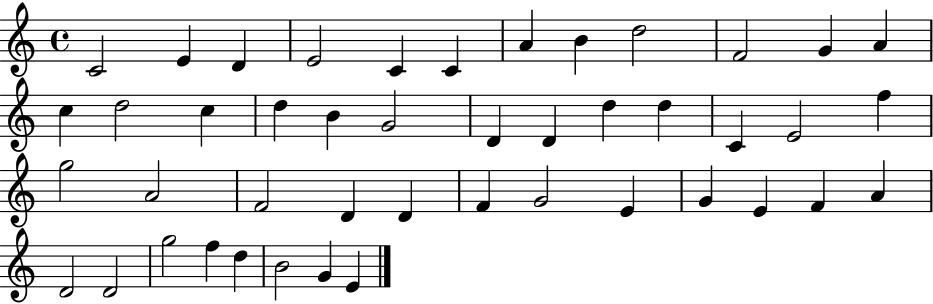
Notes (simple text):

C4/h E4/q D4/q E4/h C4/q C4/q A4/q B4/q D5/h F4/h G4/q A4/q C5/q D5/h C5/q D5/q B4/q G4/h D4/q D4/q D5/q D5/q C4/q E4/h F5/q G5/h A4/h F4/h D4/q D4/q F4/q G4/h E4/q G4/q E4/q F4/q A4/q D4/h D4/h G5/h F5/q D5/q B4/h G4/q E4/q